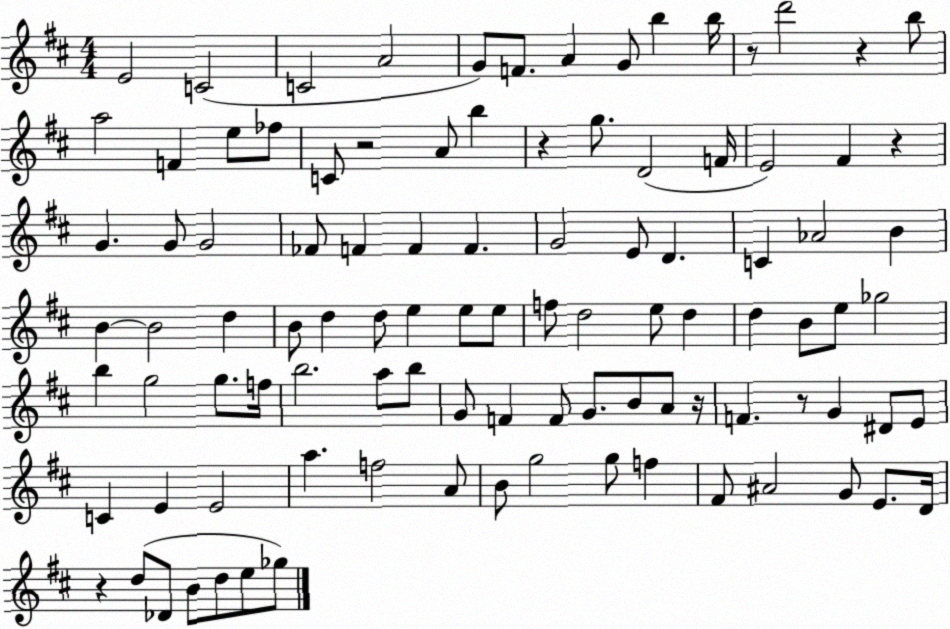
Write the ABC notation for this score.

X:1
T:
M:4/4
L:1/8
K:D
E4 (=C4 | =C4 A4 | G) =F3/2 A2 G b2 b/2 | z d'4 z2 b |
a4 =F2 e _f | =C z4 A b2 | z2 g3/2 (D4 =F/2 | E4) F2 z2 |
G3 G G4 | _F =F2 =F2 =F3 | G4 E D3 | =C2 _A4 B2 |
B2- B4 d2 | B d2 d e2 e e | =f d4 e d2 | d2 B e _g4 |
b2 g4 g3/2 =f/2 | b6 a b | G =F2 =F G3/2 B A z/2 | =F3 z G2 ^D E |
=C2 E2 E4 | a3 =f4 A | B g4 g =f2 | F ^A4 G E3/2 D/2 |
z2 (d _D B =d e _g) |]